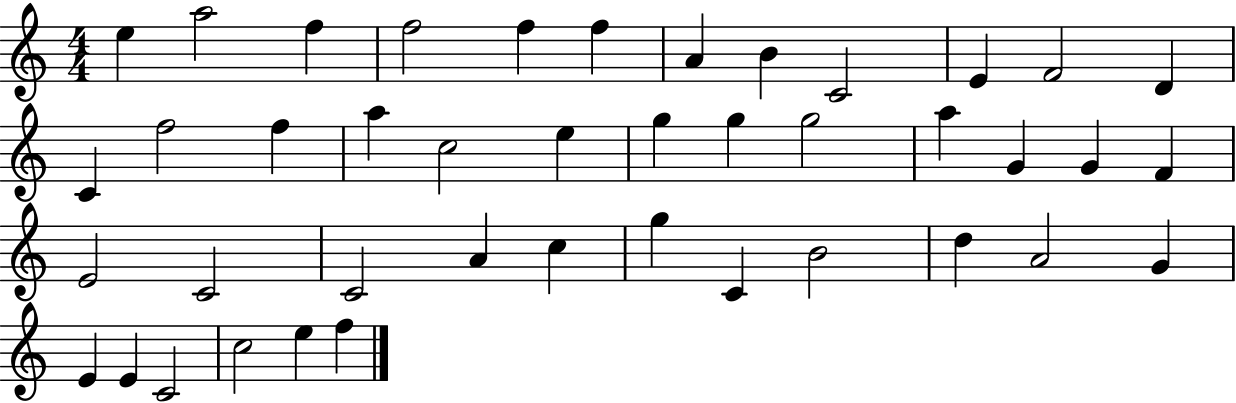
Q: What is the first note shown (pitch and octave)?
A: E5